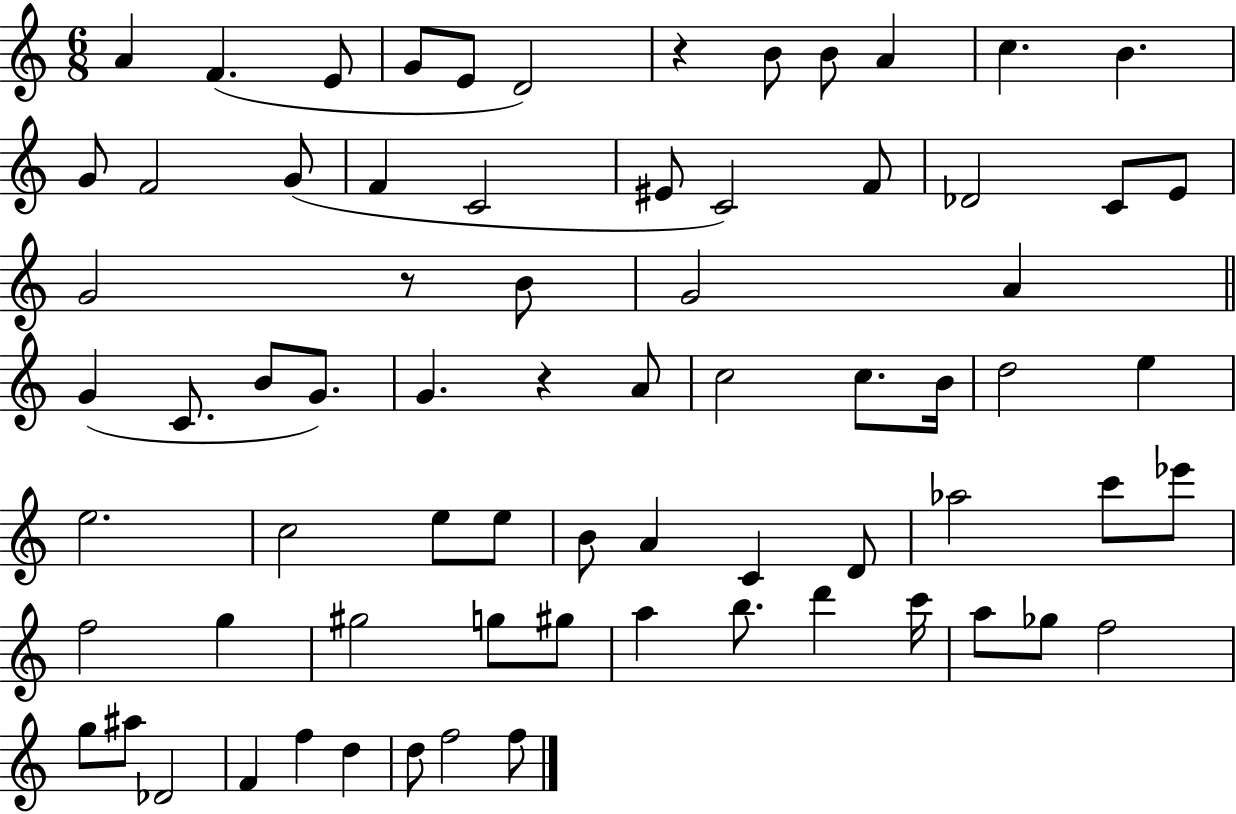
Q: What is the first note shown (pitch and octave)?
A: A4